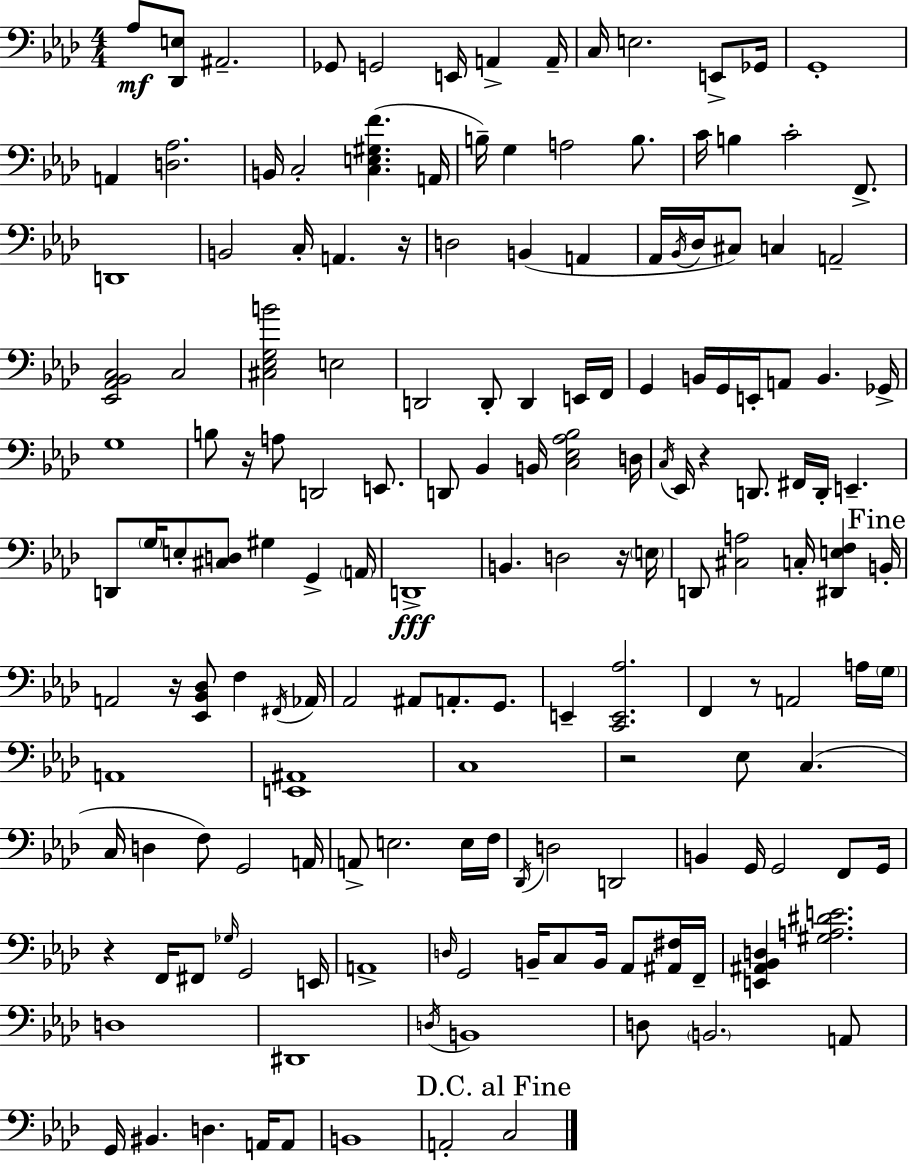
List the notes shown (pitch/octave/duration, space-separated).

Ab3/e [Db2,E3]/e A#2/h. Gb2/e G2/h E2/s A2/q A2/s C3/s E3/h. E2/e Gb2/s G2/w A2/q [D3,Ab3]/h. B2/s C3/h [C3,E3,G#3,F4]/q. A2/s B3/s G3/q A3/h B3/e. C4/s B3/q C4/h F2/e. D2/w B2/h C3/s A2/q. R/s D3/h B2/q A2/q Ab2/s {Bb2/s} Db3/s C#3/e C3/q A2/h [Eb2,Ab2,Bb2,C3]/h C3/h [C#3,Eb3,G3,B4]/h E3/h D2/h D2/e D2/q E2/s F2/s G2/q B2/s G2/s E2/s A2/e B2/q. Gb2/s G3/w B3/e R/s A3/e D2/h E2/e. D2/e Bb2/q B2/s [C3,Eb3,Ab3,Bb3]/h D3/s {C3/s} Eb2/s R/q D2/e. F#2/s D2/s E2/q. D2/e G3/s E3/e [C#3,D3]/e G#3/q G2/q A2/s D2/w B2/q. D3/h R/s E3/s D2/e [C#3,A3]/h C3/s [D#2,E3,F3]/q B2/s A2/h R/s [Eb2,Bb2,Db3]/e F3/q {F#2/s} Ab2/s Ab2/h A#2/e A2/e. G2/e. E2/q [C2,E2,Ab3]/h. F2/q R/e A2/h A3/s G3/s A2/w [E2,A#2]/w C3/w R/h Eb3/e C3/q. C3/s D3/q F3/e G2/h A2/s A2/e E3/h. E3/s F3/s {Db2/s} D3/h D2/h B2/q G2/s G2/h F2/e G2/s R/q F2/s F#2/e {Gb3/s} G2/h E2/s A2/w {D3/s} G2/h B2/s C3/e B2/s Ab2/e [A#2,F#3]/s F2/s [E2,A#2,Bb2,D3]/q [G#3,A3,D#4,E4]/h. D3/w D#2/w {D3/s} B2/w D3/e B2/h. A2/e G2/s B#2/q. D3/q. A2/s A2/e B2/w A2/h C3/h